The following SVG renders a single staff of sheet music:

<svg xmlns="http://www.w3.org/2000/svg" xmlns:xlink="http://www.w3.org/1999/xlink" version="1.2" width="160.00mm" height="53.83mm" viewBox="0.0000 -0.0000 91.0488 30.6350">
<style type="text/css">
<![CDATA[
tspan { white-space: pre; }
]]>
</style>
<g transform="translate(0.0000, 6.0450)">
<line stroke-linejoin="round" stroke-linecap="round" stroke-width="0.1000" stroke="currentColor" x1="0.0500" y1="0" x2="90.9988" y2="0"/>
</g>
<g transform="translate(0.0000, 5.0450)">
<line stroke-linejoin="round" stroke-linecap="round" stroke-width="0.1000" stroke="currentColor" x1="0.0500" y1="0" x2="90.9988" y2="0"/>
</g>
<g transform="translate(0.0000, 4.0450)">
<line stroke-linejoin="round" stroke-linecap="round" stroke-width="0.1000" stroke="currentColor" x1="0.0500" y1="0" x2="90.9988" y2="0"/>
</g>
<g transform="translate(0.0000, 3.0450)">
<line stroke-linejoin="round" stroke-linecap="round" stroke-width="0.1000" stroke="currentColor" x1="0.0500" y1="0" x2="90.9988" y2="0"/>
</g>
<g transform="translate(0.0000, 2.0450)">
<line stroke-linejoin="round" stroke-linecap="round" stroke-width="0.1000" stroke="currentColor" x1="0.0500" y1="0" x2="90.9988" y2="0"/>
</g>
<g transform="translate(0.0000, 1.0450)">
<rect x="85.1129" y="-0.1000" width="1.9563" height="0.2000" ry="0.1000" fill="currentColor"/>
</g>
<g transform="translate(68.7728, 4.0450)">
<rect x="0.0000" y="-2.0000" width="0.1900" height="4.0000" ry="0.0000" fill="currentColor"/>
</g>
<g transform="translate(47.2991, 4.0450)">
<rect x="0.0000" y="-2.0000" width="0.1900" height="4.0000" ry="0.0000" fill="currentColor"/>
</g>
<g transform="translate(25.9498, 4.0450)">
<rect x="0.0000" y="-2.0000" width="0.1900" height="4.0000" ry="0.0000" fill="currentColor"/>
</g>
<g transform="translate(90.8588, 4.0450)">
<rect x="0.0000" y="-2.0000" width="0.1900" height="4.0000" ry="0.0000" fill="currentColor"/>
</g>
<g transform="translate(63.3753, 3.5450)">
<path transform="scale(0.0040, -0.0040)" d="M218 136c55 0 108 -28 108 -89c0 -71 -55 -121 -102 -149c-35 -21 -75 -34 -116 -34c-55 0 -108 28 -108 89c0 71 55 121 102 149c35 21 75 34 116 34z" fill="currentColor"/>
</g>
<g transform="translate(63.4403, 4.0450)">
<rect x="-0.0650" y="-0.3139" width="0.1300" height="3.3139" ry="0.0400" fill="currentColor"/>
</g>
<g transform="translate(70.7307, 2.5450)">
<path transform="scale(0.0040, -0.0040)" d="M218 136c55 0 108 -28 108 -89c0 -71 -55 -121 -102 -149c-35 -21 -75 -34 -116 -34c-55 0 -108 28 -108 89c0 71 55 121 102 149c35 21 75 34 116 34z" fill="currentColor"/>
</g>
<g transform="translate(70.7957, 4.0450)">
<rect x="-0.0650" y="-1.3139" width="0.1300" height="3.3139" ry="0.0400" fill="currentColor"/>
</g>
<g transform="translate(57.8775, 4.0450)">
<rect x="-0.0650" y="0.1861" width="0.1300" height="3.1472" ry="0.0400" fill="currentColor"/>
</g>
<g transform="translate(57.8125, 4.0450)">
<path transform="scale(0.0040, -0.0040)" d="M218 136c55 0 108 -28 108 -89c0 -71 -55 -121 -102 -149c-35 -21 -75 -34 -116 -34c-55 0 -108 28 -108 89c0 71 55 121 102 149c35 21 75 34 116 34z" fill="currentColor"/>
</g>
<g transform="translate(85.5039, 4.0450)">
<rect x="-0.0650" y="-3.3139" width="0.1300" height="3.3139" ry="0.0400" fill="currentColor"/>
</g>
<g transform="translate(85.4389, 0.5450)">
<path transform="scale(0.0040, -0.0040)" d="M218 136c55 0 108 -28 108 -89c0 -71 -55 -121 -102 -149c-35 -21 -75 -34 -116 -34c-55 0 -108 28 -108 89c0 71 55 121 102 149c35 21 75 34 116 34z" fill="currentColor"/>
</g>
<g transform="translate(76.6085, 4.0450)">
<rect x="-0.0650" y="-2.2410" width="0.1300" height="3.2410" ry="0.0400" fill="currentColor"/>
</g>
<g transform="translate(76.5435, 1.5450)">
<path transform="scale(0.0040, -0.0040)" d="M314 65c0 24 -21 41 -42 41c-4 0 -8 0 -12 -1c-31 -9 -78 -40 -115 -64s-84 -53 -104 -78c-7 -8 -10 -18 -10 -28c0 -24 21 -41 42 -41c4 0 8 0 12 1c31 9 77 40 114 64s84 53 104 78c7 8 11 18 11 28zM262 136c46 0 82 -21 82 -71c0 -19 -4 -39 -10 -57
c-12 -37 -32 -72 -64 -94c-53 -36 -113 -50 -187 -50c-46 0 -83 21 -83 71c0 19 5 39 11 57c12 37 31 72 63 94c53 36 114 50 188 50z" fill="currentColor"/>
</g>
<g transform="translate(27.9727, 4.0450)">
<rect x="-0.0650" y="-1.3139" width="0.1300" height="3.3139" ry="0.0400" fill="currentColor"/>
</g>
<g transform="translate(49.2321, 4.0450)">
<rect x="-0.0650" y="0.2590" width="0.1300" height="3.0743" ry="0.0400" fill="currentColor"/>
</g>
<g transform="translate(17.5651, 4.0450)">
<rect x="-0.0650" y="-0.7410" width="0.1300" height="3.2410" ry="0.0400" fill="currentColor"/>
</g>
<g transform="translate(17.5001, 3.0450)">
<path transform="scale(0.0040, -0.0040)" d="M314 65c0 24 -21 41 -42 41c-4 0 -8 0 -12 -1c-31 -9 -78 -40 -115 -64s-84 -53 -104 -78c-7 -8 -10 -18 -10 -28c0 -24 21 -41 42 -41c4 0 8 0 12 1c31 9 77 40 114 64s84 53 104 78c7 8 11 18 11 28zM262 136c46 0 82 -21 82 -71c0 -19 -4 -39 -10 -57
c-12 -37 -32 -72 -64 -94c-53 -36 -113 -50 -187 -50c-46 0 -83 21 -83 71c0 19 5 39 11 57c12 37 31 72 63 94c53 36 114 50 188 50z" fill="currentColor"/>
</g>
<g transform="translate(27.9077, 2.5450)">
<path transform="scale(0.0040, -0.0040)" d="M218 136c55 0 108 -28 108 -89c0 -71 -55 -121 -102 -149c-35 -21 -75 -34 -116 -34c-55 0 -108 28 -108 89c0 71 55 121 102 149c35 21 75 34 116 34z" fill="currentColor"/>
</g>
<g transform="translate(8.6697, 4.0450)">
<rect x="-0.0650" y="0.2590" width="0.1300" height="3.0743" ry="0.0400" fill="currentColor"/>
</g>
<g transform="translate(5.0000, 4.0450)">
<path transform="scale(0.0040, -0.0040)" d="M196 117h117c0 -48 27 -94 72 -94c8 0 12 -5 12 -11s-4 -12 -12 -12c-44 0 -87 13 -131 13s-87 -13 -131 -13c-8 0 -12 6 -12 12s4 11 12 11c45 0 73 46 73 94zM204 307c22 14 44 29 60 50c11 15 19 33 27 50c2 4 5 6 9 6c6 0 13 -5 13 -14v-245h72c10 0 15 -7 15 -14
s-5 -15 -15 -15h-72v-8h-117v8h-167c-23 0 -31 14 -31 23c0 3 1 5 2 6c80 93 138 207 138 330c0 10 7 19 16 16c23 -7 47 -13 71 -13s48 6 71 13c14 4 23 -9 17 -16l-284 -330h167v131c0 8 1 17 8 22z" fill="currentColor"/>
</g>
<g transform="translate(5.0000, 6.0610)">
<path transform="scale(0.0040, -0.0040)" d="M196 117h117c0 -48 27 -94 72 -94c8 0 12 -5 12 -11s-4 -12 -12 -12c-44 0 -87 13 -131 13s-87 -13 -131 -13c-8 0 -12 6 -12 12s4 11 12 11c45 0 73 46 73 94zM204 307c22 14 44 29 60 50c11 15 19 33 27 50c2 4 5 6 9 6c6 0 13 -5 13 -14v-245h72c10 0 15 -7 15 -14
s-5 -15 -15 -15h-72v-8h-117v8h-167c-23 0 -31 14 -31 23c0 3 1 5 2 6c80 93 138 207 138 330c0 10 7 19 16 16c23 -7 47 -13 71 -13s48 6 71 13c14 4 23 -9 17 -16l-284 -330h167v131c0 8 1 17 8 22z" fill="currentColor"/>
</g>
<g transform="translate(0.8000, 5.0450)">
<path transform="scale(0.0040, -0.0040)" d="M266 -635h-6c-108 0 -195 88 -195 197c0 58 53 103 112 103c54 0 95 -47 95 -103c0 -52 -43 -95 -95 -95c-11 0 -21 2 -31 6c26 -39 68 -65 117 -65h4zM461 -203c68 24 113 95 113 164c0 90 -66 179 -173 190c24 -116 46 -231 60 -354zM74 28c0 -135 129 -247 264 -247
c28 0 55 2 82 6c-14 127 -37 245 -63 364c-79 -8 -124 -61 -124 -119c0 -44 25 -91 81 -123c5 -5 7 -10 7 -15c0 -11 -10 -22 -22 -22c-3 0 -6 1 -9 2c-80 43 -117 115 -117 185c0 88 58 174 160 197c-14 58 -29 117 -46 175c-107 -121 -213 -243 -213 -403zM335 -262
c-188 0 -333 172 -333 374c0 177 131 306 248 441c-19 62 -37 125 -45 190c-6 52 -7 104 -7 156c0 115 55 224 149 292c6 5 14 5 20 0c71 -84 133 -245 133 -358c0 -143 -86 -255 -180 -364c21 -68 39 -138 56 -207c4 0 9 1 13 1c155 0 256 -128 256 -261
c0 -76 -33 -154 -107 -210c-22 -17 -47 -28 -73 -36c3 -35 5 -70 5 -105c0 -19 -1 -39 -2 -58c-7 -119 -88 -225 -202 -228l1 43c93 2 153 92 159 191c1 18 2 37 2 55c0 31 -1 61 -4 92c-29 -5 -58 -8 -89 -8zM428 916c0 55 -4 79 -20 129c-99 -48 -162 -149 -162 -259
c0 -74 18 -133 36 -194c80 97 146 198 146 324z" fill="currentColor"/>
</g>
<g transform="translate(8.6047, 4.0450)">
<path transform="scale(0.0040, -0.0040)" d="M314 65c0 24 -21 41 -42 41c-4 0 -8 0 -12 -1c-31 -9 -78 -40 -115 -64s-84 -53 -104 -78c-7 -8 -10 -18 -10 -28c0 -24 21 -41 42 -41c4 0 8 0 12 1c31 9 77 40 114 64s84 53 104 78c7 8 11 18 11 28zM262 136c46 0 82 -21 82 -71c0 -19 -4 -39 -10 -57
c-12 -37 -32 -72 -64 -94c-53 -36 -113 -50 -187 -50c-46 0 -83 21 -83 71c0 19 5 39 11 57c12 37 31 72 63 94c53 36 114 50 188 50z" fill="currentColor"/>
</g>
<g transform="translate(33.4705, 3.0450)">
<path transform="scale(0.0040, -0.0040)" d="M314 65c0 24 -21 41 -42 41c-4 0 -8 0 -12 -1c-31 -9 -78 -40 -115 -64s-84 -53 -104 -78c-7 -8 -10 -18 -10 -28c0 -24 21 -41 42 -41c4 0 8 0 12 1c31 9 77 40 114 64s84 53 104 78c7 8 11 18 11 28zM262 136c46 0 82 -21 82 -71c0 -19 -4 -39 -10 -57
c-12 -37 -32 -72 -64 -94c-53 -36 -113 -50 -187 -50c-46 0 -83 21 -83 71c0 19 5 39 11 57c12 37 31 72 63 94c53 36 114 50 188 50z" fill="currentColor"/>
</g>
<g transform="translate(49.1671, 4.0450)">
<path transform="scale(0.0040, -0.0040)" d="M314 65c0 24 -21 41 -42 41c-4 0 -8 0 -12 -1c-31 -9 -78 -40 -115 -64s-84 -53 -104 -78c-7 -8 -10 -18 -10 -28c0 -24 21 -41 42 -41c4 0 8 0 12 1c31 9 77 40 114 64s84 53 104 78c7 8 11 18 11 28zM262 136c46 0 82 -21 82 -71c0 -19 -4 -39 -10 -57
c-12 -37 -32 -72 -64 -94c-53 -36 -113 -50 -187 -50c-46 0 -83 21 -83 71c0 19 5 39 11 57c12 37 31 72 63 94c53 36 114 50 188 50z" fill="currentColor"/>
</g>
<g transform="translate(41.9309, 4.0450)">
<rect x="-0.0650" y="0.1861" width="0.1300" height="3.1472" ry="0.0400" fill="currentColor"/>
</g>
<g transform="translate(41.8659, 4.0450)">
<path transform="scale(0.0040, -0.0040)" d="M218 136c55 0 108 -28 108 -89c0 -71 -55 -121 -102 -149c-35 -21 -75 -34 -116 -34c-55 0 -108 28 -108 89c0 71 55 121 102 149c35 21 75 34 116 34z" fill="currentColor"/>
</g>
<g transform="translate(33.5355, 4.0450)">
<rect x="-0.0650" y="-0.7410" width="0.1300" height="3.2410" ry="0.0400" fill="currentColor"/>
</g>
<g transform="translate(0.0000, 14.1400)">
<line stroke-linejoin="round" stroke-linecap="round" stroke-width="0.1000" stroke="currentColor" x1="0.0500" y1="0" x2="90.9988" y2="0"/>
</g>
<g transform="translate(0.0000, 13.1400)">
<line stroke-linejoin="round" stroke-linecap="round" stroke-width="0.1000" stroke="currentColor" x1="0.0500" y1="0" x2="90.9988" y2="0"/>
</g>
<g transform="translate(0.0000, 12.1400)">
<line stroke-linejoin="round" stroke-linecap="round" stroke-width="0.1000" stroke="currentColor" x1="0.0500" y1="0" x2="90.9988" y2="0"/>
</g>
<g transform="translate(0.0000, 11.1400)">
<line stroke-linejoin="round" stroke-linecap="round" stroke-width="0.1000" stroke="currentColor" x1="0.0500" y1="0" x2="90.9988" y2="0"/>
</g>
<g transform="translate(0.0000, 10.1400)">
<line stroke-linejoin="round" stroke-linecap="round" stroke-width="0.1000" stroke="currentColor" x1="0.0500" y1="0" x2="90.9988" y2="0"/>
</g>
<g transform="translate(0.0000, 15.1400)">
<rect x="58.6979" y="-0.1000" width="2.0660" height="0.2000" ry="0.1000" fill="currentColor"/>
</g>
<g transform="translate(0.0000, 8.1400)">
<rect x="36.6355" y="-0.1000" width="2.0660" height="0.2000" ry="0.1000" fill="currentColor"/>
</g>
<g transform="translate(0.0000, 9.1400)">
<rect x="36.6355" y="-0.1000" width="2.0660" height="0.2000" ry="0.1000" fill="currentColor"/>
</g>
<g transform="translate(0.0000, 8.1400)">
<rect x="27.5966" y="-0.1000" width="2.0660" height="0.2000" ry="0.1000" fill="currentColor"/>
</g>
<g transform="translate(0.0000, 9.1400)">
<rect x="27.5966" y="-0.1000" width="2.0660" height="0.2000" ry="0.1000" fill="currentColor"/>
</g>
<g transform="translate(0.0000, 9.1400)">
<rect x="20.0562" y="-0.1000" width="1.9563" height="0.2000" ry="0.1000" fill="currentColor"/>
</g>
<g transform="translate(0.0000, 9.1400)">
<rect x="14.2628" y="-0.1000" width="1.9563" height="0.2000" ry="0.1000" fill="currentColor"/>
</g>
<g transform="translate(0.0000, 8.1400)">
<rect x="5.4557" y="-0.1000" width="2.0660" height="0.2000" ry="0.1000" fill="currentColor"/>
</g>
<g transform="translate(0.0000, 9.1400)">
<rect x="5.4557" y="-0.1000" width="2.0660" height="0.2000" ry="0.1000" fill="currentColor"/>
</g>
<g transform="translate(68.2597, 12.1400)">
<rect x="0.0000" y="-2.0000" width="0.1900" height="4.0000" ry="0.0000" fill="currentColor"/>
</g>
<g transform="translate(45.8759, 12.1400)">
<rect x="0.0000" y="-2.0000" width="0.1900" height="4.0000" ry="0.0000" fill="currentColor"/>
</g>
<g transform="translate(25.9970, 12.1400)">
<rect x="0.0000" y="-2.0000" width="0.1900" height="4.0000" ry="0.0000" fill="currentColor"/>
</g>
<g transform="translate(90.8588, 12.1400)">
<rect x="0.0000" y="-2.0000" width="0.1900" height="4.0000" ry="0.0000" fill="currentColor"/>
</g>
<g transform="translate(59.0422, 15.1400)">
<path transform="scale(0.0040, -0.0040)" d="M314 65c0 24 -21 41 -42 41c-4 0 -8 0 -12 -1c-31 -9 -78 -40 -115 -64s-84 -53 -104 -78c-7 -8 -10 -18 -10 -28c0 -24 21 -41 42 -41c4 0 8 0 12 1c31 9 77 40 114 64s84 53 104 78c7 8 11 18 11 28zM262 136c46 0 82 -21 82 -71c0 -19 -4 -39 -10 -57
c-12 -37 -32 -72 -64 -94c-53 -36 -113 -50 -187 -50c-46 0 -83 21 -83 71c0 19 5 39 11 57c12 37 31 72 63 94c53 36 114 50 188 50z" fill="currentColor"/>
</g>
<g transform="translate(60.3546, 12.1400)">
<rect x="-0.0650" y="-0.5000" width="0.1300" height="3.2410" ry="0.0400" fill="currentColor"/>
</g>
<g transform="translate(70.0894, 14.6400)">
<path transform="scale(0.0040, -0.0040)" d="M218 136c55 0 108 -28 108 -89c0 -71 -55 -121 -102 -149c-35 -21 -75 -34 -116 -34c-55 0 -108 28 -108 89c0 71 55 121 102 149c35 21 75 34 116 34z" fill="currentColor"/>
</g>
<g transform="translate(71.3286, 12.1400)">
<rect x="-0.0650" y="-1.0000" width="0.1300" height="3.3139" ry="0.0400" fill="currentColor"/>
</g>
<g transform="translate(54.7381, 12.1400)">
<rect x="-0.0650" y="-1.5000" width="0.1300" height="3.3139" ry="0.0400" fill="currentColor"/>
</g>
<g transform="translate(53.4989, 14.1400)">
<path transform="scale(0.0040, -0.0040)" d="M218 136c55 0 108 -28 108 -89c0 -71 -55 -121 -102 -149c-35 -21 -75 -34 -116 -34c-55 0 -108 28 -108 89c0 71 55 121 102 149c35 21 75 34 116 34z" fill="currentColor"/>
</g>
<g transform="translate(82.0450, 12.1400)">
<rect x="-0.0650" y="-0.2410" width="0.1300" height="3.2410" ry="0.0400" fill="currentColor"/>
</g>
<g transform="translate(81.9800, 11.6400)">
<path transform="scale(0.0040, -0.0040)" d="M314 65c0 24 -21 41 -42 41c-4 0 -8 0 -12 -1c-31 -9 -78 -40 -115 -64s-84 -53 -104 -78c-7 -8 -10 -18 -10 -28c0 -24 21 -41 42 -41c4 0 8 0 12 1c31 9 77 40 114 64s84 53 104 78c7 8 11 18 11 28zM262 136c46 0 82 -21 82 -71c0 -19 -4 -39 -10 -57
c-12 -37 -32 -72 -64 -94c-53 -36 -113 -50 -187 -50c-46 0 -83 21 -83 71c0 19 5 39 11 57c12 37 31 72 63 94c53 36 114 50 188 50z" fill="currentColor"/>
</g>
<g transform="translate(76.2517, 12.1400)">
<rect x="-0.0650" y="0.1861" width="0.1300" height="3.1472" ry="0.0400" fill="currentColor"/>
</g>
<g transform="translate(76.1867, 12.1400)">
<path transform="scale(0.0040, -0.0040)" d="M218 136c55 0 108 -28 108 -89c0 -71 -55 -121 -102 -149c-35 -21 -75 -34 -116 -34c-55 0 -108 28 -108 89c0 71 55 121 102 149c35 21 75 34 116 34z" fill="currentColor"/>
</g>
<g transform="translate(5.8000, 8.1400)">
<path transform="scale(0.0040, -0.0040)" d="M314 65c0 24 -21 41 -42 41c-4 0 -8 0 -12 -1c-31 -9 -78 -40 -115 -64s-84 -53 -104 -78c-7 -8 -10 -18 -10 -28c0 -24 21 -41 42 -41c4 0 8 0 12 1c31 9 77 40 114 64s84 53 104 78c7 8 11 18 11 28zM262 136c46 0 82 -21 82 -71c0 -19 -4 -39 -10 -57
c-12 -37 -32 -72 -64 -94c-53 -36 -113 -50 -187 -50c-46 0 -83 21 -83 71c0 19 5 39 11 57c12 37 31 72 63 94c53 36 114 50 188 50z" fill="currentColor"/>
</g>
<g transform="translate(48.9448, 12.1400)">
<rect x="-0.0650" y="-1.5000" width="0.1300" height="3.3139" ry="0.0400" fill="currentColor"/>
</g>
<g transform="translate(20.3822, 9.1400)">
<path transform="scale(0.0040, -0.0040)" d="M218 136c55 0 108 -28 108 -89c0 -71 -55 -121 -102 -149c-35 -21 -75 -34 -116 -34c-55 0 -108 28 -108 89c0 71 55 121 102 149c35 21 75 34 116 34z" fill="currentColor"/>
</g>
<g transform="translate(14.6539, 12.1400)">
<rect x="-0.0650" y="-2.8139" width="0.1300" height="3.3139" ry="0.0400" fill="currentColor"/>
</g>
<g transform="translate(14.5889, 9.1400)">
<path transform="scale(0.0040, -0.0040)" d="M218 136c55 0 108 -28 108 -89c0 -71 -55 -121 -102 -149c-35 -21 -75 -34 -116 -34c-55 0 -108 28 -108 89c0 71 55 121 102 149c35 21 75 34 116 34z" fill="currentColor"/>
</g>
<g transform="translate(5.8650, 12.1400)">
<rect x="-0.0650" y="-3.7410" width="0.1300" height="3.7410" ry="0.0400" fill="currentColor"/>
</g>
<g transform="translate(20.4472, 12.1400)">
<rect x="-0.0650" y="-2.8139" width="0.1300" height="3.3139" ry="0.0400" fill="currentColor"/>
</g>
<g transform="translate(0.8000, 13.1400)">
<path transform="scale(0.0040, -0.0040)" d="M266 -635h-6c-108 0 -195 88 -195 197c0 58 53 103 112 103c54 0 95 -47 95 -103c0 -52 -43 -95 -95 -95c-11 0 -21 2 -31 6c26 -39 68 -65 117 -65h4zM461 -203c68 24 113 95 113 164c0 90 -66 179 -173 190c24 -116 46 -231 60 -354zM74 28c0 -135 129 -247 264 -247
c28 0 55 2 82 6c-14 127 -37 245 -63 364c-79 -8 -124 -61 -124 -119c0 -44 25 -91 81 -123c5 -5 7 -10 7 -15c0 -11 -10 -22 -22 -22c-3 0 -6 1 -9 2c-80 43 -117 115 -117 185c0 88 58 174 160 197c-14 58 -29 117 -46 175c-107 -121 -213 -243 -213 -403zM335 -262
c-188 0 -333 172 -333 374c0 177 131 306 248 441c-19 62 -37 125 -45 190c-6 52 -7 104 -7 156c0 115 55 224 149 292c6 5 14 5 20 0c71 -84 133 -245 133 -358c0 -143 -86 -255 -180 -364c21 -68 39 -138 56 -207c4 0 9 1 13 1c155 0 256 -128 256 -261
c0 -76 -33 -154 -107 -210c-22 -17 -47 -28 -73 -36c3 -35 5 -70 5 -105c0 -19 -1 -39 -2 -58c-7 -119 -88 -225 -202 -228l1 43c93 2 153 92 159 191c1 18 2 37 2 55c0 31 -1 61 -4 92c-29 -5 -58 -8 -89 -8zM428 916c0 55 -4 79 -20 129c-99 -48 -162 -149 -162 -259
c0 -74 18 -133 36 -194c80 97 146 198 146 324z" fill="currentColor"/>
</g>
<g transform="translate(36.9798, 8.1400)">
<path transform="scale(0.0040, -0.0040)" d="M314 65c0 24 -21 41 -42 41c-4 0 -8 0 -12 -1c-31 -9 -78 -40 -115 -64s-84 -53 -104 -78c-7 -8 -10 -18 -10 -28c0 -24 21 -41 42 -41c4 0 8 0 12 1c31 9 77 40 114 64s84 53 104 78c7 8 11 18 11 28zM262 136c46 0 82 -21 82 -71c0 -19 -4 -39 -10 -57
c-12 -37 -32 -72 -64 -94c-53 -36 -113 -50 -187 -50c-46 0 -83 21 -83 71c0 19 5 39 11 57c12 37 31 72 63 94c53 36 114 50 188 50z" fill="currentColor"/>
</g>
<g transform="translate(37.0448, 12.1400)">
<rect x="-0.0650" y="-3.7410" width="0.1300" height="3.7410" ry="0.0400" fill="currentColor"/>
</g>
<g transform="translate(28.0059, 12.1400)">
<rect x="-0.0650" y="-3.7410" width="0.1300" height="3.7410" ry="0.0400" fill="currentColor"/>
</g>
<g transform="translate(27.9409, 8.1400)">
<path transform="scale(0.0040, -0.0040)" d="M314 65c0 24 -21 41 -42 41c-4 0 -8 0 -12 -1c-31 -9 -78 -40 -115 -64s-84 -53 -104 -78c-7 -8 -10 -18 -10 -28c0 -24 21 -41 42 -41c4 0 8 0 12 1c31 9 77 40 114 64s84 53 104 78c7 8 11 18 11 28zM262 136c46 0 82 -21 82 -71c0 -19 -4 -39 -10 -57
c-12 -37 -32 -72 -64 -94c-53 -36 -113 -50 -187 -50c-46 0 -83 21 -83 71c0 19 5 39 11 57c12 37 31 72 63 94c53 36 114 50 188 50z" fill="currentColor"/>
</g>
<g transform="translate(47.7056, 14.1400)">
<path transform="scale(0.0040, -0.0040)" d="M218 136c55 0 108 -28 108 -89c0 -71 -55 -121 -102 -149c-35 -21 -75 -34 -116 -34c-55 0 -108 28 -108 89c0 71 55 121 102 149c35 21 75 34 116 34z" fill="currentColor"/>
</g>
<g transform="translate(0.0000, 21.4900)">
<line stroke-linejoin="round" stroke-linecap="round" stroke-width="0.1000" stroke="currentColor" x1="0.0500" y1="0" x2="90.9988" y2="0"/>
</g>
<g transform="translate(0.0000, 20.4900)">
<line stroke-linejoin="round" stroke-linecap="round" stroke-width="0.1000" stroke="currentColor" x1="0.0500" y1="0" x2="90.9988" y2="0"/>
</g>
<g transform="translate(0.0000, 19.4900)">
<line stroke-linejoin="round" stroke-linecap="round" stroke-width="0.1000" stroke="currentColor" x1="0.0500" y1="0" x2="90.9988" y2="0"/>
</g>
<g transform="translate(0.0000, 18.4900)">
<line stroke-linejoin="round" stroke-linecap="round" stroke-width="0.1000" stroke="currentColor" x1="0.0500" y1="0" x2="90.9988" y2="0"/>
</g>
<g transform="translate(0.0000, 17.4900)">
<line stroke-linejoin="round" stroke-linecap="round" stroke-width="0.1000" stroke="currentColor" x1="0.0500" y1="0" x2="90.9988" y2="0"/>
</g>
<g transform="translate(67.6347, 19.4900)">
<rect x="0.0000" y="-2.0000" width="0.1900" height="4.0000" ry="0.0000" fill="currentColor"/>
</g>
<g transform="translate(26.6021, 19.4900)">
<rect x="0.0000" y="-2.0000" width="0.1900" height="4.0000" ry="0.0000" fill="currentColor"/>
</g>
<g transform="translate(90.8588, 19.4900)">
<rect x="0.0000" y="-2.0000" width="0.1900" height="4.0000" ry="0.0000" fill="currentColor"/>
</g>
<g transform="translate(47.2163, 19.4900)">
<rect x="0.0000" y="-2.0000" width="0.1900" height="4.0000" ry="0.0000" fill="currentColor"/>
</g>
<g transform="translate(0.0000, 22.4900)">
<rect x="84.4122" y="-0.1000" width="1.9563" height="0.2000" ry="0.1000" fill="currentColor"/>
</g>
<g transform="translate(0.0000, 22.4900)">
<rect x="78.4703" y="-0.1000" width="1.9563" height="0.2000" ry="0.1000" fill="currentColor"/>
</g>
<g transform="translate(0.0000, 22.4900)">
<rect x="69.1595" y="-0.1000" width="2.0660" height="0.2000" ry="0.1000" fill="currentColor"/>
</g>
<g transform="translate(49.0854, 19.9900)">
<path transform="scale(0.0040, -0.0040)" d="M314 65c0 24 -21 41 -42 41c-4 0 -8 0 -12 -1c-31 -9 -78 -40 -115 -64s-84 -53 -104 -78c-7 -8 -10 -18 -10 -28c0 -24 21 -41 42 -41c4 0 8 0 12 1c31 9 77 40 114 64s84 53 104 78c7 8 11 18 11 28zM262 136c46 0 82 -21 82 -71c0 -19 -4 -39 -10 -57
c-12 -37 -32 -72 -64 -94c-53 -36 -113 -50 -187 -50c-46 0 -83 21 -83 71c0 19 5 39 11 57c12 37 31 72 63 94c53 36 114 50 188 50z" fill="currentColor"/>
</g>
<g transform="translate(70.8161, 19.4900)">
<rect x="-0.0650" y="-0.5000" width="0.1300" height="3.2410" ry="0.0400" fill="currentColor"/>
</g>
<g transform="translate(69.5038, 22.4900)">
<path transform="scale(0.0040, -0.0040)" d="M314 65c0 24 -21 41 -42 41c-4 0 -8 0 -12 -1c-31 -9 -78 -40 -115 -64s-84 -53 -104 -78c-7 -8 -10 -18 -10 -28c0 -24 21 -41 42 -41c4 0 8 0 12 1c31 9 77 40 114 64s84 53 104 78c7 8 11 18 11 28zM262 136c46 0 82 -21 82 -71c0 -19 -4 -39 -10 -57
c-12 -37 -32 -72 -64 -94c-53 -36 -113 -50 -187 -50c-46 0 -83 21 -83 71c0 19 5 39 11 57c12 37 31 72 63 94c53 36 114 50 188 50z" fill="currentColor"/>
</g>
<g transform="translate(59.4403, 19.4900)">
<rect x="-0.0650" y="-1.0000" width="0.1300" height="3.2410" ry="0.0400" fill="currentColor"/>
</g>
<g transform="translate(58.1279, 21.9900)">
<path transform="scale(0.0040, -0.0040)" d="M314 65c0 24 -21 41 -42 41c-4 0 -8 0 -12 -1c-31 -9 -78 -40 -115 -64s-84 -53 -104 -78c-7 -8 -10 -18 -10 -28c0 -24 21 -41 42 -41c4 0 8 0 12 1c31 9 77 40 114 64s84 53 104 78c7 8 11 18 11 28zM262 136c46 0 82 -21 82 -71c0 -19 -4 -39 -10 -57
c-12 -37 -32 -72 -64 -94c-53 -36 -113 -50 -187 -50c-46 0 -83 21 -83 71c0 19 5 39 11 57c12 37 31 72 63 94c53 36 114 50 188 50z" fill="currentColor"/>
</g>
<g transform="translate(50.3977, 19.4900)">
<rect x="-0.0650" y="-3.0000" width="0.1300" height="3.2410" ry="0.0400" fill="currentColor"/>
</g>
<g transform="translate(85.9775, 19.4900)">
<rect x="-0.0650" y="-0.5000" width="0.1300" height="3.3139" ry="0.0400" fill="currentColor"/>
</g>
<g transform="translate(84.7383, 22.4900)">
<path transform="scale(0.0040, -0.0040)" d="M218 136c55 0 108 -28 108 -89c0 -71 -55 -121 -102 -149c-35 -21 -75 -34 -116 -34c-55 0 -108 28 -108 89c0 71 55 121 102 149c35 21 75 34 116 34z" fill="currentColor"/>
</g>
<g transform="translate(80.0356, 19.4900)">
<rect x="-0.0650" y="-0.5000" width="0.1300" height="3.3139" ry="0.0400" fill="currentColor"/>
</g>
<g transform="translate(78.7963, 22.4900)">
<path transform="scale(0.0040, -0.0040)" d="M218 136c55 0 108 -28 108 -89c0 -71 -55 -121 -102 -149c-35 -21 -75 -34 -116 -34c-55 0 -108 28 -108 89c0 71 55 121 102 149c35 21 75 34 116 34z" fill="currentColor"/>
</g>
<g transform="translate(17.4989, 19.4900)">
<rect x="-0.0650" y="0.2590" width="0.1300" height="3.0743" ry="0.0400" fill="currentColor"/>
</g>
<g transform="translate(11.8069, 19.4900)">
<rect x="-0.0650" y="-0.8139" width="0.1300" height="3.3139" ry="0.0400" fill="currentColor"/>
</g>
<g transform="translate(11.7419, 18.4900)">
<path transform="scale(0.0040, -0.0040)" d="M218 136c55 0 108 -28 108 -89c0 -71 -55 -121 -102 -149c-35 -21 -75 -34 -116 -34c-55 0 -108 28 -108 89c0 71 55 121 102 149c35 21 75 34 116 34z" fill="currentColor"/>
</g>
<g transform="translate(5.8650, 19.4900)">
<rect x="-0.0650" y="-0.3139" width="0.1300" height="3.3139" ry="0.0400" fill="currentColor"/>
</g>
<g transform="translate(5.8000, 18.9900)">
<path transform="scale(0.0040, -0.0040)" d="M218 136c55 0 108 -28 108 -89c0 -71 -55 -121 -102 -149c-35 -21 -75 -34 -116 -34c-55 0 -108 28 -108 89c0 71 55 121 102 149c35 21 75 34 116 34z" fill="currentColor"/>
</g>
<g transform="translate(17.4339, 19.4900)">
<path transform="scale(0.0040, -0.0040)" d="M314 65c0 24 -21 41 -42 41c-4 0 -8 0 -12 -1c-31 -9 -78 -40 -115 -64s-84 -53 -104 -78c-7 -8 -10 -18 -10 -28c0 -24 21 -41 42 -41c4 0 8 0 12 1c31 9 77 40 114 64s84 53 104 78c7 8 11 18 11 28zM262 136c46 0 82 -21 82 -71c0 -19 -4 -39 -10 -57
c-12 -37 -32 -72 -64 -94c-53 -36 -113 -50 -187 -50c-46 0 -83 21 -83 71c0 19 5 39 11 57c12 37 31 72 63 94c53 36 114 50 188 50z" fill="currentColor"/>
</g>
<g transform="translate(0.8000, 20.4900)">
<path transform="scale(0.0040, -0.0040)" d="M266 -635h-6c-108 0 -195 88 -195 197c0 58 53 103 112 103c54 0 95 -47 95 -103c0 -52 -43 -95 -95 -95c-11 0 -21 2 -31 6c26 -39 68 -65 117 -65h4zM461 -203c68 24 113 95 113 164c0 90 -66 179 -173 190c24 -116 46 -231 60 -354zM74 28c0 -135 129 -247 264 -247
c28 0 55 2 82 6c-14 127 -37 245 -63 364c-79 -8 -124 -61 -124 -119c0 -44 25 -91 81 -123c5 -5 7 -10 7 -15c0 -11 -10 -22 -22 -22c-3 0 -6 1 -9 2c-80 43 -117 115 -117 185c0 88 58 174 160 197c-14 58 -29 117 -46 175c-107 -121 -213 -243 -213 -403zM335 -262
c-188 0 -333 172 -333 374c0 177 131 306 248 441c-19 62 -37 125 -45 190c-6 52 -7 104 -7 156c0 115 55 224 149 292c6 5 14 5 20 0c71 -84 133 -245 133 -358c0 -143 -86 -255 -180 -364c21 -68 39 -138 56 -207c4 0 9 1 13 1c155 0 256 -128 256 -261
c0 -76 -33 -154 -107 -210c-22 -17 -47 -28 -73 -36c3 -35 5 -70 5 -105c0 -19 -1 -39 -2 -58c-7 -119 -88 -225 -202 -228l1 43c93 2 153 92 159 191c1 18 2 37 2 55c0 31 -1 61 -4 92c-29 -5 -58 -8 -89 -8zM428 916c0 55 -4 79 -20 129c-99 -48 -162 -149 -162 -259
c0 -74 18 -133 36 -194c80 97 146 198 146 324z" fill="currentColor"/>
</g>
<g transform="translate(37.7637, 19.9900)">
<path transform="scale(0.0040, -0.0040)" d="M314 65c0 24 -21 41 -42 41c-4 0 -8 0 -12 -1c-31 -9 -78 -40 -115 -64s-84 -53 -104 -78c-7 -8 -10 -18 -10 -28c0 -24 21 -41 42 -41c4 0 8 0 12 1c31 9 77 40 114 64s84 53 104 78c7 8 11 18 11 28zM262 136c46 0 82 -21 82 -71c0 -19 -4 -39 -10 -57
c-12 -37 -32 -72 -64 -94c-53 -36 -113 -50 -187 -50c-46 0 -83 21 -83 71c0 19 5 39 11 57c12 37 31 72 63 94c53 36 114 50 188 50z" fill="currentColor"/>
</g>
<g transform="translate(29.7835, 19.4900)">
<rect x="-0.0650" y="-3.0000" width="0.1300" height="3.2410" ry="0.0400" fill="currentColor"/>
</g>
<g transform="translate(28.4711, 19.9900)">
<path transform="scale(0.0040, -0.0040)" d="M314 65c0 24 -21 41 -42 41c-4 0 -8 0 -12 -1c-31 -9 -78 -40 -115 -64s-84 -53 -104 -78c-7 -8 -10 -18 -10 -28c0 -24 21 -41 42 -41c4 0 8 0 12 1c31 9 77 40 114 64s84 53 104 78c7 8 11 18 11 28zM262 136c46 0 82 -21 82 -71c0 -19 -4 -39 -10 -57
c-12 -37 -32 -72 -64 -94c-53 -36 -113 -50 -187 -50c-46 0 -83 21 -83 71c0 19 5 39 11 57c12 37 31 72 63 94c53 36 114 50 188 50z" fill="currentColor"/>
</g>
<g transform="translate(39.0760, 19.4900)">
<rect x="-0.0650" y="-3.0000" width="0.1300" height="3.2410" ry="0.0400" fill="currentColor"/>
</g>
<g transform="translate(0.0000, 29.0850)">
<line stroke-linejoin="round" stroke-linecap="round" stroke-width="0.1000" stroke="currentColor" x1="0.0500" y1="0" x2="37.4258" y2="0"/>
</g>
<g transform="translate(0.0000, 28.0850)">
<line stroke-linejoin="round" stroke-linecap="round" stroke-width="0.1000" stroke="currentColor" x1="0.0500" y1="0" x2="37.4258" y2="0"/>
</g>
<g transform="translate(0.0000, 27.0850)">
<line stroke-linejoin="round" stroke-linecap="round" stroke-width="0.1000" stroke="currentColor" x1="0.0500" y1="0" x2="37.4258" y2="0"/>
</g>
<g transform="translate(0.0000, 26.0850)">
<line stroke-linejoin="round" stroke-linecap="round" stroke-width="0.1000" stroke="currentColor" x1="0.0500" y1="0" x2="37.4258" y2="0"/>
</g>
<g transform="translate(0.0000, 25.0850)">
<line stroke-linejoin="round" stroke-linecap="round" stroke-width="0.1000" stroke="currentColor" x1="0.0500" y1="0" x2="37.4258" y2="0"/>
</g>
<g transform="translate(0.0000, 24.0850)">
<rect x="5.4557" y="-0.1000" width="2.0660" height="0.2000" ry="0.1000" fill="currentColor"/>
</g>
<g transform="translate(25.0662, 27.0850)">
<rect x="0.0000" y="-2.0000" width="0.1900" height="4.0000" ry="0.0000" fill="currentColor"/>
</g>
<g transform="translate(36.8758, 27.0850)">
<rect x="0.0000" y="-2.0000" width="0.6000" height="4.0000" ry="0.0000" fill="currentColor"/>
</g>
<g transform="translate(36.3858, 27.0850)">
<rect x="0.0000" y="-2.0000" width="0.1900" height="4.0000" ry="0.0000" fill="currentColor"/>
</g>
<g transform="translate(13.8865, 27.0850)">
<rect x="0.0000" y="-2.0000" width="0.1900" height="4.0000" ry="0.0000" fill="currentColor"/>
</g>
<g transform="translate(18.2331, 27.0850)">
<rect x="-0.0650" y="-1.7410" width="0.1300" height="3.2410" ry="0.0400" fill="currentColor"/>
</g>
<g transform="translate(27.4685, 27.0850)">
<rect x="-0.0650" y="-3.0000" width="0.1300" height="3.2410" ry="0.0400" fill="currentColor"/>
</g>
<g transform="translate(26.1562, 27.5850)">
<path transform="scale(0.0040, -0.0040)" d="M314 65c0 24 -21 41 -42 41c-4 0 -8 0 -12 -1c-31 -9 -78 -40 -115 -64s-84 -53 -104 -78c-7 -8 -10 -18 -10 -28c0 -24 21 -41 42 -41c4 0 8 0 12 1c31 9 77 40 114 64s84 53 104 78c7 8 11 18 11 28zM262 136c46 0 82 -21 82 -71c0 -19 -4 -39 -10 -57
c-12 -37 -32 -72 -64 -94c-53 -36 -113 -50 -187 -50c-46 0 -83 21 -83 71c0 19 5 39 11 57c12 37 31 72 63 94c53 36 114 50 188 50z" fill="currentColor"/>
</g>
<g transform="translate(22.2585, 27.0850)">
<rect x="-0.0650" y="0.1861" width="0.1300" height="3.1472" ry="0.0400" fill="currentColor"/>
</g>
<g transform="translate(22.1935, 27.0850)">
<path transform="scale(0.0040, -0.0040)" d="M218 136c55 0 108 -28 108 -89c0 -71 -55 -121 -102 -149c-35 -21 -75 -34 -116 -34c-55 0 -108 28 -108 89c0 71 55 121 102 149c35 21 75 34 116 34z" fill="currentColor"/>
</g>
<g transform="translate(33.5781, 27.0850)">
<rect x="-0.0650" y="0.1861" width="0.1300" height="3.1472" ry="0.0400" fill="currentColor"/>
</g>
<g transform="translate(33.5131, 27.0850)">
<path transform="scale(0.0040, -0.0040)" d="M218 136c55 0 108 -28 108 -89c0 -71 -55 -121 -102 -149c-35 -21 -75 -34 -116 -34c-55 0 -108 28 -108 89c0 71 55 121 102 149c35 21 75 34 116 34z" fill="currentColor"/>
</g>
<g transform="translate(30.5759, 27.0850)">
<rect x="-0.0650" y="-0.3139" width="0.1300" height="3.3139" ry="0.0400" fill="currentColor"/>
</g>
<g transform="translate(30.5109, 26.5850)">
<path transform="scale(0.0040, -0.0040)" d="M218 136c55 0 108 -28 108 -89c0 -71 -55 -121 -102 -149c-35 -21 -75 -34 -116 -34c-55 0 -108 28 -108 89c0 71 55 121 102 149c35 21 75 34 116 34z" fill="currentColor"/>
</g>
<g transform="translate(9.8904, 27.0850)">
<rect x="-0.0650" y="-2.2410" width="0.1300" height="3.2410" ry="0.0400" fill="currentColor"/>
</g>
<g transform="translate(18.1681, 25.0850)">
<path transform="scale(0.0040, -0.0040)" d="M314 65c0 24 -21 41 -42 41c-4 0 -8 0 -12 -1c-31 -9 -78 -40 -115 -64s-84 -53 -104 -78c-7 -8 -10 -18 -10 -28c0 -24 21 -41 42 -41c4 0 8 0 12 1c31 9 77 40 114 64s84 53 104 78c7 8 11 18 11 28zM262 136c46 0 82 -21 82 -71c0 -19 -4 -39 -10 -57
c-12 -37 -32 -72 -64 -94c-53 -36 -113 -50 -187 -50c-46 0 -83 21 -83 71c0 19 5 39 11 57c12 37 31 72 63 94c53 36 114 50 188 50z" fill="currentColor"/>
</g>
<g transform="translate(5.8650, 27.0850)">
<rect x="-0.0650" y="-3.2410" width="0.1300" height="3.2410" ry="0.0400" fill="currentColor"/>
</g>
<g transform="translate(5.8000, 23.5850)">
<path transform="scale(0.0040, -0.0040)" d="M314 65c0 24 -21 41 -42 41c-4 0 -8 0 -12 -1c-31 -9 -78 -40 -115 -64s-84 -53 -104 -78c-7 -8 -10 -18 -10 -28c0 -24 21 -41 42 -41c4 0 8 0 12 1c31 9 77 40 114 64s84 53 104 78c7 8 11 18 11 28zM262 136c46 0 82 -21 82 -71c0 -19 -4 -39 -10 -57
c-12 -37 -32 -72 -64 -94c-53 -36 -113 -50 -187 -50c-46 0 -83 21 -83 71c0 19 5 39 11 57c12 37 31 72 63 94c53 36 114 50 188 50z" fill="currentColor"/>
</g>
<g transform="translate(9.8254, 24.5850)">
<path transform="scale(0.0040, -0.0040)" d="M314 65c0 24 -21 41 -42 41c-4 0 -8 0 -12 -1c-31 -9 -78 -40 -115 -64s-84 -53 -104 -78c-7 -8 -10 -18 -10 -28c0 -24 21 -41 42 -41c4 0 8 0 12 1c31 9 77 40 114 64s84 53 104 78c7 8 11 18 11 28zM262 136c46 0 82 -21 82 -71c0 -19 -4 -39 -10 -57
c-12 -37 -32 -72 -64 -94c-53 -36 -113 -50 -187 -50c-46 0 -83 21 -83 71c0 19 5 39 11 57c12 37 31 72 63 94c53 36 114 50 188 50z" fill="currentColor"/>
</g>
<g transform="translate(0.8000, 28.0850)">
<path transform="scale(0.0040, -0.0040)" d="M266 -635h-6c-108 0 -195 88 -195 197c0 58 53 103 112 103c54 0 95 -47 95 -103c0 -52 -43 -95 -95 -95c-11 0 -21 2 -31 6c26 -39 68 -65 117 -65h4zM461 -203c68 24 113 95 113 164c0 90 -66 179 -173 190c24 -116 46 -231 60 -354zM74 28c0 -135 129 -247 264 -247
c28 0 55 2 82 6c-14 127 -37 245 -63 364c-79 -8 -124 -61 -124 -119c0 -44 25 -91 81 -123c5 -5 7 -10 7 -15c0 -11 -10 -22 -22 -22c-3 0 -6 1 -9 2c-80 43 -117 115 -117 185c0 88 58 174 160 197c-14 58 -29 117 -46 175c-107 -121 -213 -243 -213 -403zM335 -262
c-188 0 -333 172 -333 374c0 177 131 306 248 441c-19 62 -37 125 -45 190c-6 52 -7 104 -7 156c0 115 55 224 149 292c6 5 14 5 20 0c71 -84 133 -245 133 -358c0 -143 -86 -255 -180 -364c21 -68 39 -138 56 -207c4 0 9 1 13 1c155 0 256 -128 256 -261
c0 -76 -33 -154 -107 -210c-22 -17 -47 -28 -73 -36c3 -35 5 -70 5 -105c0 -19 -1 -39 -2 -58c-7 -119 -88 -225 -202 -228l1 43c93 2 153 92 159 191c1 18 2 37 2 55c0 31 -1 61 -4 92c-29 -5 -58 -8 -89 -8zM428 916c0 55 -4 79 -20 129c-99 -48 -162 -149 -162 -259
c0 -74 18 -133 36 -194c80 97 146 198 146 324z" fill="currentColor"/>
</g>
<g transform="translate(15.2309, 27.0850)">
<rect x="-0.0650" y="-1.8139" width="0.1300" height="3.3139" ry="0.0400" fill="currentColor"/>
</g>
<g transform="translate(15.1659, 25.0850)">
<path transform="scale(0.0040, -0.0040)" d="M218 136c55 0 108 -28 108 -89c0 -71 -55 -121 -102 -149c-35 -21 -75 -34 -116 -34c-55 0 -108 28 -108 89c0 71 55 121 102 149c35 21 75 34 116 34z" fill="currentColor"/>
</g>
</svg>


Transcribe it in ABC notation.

X:1
T:
M:4/4
L:1/8
K:C
B4 d4 | e2 d4 B2 | B4 B2 c2 | e2 g4 b2 |
c'4 a2 a2 | c'4 c'4 | E2 E2 C4 | D2 B2 c4 |
c2 d2 B4 | A4 A4 | A4 D4 | C4 C2 C2 |
b4 g4 | f2 f4 B2 | A4 c2 B2 |]